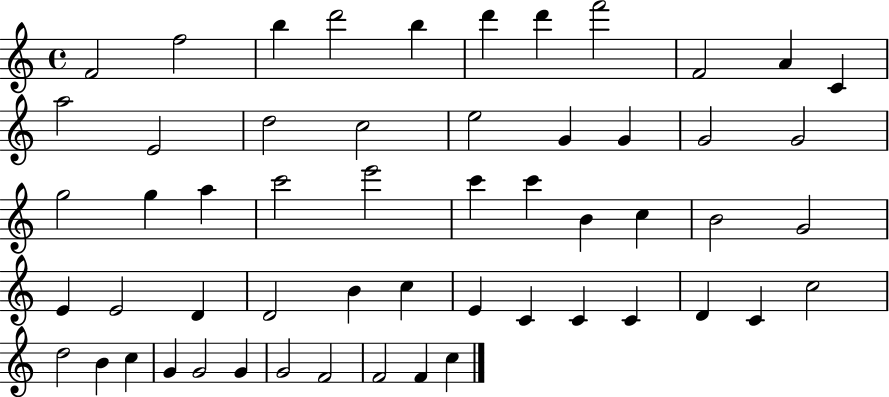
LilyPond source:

{
  \clef treble
  \time 4/4
  \defaultTimeSignature
  \key c \major
  f'2 f''2 | b''4 d'''2 b''4 | d'''4 d'''4 f'''2 | f'2 a'4 c'4 | \break a''2 e'2 | d''2 c''2 | e''2 g'4 g'4 | g'2 g'2 | \break g''2 g''4 a''4 | c'''2 e'''2 | c'''4 c'''4 b'4 c''4 | b'2 g'2 | \break e'4 e'2 d'4 | d'2 b'4 c''4 | e'4 c'4 c'4 c'4 | d'4 c'4 c''2 | \break d''2 b'4 c''4 | g'4 g'2 g'4 | g'2 f'2 | f'2 f'4 c''4 | \break \bar "|."
}